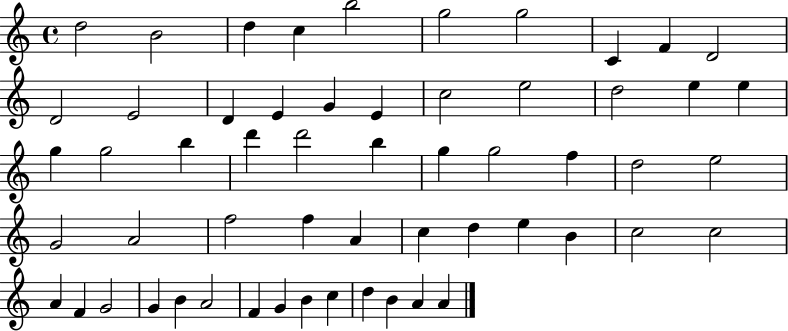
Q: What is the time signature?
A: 4/4